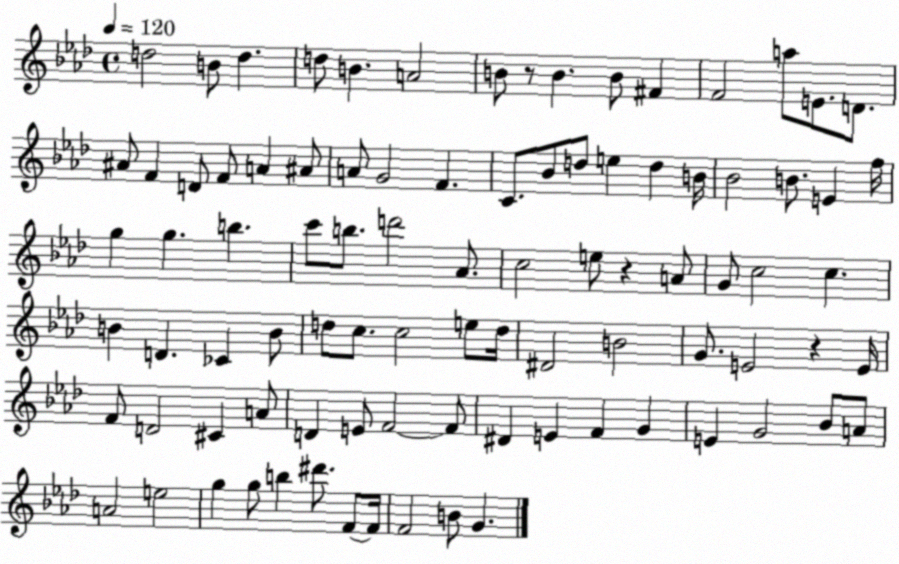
X:1
T:
M:C
L:1/8
Q:1/4=120
K:Ab
=d4 =B =d3 | =d =B3 =A4 | =B z =B3 =B ^F2 | F4 =a =E3/2 =D3/2 |
^A F2 =D F =A2 ^A | =A G4 F3 | C3/2 B =d =e2 =d2 =B/2 | B4 =B3/2 =E2 f/2 |
g2 g3 =b3 | c' =b3/2 =d'4 A3/2 | c4 =e z2 =A | G c4 c3 |
=B2 =D3 _C2 =B | =d c3/2 c4 =e =d/2 | ^D4 =B4 | G3/2 =E4 z2 =E/2 |
F =D4 ^C2 =A | =D2 =E F4- F | ^D2 =E2 F2 G2 | =E2 G4 B =A |
=A4 =e4 | g2 g =b2 ^d'3/2 F- F/2 | F4 =B G3 |]